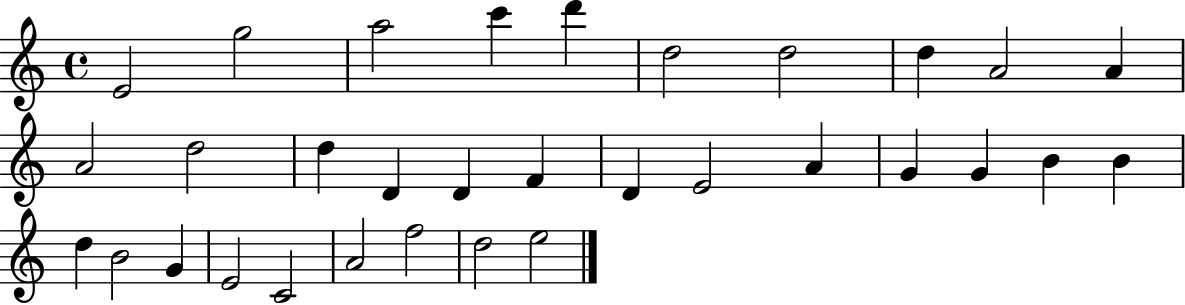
X:1
T:
M:C
L:1/8
K:C
E4 g4 | a4 c'2 d'2 | d4 d4 | d2 A4 A2 |
A4 d4 | d2 D2 D2 F2 | D2 E4 A2 | G2 G2 B2 B2 |
d2 B4 G2 | E4 C4 | A4 f4 | d4 e4 |]